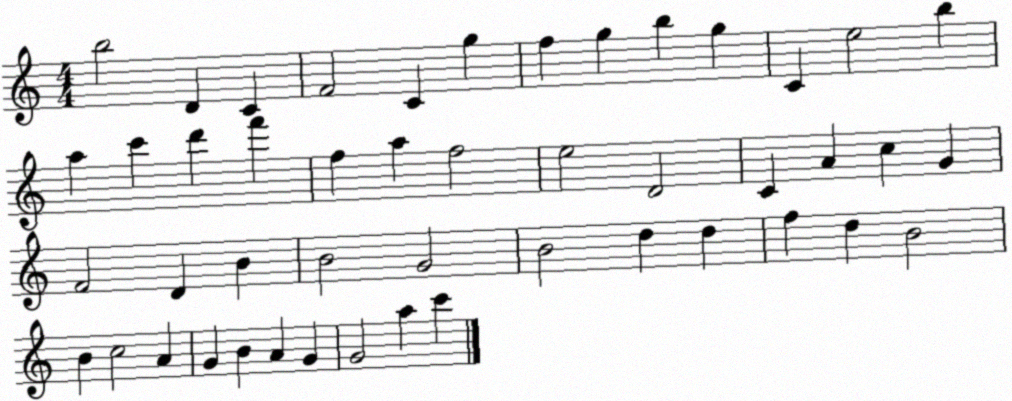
X:1
T:
M:4/4
L:1/8
K:C
b4 D2 C2 | F4 C2 g2 | f2 g2 b2 g2 | C2 e4 b2 |
a2 c'2 d'2 f'2 | f2 a2 f4 | e4 D4 | C2 A2 c2 G2 |
F4 D2 B2 | B4 G4 | B4 d2 d2 | f2 d2 B4 |
B2 c4 A2 | G2 B2 A2 G2 | G4 a2 c'2 |]